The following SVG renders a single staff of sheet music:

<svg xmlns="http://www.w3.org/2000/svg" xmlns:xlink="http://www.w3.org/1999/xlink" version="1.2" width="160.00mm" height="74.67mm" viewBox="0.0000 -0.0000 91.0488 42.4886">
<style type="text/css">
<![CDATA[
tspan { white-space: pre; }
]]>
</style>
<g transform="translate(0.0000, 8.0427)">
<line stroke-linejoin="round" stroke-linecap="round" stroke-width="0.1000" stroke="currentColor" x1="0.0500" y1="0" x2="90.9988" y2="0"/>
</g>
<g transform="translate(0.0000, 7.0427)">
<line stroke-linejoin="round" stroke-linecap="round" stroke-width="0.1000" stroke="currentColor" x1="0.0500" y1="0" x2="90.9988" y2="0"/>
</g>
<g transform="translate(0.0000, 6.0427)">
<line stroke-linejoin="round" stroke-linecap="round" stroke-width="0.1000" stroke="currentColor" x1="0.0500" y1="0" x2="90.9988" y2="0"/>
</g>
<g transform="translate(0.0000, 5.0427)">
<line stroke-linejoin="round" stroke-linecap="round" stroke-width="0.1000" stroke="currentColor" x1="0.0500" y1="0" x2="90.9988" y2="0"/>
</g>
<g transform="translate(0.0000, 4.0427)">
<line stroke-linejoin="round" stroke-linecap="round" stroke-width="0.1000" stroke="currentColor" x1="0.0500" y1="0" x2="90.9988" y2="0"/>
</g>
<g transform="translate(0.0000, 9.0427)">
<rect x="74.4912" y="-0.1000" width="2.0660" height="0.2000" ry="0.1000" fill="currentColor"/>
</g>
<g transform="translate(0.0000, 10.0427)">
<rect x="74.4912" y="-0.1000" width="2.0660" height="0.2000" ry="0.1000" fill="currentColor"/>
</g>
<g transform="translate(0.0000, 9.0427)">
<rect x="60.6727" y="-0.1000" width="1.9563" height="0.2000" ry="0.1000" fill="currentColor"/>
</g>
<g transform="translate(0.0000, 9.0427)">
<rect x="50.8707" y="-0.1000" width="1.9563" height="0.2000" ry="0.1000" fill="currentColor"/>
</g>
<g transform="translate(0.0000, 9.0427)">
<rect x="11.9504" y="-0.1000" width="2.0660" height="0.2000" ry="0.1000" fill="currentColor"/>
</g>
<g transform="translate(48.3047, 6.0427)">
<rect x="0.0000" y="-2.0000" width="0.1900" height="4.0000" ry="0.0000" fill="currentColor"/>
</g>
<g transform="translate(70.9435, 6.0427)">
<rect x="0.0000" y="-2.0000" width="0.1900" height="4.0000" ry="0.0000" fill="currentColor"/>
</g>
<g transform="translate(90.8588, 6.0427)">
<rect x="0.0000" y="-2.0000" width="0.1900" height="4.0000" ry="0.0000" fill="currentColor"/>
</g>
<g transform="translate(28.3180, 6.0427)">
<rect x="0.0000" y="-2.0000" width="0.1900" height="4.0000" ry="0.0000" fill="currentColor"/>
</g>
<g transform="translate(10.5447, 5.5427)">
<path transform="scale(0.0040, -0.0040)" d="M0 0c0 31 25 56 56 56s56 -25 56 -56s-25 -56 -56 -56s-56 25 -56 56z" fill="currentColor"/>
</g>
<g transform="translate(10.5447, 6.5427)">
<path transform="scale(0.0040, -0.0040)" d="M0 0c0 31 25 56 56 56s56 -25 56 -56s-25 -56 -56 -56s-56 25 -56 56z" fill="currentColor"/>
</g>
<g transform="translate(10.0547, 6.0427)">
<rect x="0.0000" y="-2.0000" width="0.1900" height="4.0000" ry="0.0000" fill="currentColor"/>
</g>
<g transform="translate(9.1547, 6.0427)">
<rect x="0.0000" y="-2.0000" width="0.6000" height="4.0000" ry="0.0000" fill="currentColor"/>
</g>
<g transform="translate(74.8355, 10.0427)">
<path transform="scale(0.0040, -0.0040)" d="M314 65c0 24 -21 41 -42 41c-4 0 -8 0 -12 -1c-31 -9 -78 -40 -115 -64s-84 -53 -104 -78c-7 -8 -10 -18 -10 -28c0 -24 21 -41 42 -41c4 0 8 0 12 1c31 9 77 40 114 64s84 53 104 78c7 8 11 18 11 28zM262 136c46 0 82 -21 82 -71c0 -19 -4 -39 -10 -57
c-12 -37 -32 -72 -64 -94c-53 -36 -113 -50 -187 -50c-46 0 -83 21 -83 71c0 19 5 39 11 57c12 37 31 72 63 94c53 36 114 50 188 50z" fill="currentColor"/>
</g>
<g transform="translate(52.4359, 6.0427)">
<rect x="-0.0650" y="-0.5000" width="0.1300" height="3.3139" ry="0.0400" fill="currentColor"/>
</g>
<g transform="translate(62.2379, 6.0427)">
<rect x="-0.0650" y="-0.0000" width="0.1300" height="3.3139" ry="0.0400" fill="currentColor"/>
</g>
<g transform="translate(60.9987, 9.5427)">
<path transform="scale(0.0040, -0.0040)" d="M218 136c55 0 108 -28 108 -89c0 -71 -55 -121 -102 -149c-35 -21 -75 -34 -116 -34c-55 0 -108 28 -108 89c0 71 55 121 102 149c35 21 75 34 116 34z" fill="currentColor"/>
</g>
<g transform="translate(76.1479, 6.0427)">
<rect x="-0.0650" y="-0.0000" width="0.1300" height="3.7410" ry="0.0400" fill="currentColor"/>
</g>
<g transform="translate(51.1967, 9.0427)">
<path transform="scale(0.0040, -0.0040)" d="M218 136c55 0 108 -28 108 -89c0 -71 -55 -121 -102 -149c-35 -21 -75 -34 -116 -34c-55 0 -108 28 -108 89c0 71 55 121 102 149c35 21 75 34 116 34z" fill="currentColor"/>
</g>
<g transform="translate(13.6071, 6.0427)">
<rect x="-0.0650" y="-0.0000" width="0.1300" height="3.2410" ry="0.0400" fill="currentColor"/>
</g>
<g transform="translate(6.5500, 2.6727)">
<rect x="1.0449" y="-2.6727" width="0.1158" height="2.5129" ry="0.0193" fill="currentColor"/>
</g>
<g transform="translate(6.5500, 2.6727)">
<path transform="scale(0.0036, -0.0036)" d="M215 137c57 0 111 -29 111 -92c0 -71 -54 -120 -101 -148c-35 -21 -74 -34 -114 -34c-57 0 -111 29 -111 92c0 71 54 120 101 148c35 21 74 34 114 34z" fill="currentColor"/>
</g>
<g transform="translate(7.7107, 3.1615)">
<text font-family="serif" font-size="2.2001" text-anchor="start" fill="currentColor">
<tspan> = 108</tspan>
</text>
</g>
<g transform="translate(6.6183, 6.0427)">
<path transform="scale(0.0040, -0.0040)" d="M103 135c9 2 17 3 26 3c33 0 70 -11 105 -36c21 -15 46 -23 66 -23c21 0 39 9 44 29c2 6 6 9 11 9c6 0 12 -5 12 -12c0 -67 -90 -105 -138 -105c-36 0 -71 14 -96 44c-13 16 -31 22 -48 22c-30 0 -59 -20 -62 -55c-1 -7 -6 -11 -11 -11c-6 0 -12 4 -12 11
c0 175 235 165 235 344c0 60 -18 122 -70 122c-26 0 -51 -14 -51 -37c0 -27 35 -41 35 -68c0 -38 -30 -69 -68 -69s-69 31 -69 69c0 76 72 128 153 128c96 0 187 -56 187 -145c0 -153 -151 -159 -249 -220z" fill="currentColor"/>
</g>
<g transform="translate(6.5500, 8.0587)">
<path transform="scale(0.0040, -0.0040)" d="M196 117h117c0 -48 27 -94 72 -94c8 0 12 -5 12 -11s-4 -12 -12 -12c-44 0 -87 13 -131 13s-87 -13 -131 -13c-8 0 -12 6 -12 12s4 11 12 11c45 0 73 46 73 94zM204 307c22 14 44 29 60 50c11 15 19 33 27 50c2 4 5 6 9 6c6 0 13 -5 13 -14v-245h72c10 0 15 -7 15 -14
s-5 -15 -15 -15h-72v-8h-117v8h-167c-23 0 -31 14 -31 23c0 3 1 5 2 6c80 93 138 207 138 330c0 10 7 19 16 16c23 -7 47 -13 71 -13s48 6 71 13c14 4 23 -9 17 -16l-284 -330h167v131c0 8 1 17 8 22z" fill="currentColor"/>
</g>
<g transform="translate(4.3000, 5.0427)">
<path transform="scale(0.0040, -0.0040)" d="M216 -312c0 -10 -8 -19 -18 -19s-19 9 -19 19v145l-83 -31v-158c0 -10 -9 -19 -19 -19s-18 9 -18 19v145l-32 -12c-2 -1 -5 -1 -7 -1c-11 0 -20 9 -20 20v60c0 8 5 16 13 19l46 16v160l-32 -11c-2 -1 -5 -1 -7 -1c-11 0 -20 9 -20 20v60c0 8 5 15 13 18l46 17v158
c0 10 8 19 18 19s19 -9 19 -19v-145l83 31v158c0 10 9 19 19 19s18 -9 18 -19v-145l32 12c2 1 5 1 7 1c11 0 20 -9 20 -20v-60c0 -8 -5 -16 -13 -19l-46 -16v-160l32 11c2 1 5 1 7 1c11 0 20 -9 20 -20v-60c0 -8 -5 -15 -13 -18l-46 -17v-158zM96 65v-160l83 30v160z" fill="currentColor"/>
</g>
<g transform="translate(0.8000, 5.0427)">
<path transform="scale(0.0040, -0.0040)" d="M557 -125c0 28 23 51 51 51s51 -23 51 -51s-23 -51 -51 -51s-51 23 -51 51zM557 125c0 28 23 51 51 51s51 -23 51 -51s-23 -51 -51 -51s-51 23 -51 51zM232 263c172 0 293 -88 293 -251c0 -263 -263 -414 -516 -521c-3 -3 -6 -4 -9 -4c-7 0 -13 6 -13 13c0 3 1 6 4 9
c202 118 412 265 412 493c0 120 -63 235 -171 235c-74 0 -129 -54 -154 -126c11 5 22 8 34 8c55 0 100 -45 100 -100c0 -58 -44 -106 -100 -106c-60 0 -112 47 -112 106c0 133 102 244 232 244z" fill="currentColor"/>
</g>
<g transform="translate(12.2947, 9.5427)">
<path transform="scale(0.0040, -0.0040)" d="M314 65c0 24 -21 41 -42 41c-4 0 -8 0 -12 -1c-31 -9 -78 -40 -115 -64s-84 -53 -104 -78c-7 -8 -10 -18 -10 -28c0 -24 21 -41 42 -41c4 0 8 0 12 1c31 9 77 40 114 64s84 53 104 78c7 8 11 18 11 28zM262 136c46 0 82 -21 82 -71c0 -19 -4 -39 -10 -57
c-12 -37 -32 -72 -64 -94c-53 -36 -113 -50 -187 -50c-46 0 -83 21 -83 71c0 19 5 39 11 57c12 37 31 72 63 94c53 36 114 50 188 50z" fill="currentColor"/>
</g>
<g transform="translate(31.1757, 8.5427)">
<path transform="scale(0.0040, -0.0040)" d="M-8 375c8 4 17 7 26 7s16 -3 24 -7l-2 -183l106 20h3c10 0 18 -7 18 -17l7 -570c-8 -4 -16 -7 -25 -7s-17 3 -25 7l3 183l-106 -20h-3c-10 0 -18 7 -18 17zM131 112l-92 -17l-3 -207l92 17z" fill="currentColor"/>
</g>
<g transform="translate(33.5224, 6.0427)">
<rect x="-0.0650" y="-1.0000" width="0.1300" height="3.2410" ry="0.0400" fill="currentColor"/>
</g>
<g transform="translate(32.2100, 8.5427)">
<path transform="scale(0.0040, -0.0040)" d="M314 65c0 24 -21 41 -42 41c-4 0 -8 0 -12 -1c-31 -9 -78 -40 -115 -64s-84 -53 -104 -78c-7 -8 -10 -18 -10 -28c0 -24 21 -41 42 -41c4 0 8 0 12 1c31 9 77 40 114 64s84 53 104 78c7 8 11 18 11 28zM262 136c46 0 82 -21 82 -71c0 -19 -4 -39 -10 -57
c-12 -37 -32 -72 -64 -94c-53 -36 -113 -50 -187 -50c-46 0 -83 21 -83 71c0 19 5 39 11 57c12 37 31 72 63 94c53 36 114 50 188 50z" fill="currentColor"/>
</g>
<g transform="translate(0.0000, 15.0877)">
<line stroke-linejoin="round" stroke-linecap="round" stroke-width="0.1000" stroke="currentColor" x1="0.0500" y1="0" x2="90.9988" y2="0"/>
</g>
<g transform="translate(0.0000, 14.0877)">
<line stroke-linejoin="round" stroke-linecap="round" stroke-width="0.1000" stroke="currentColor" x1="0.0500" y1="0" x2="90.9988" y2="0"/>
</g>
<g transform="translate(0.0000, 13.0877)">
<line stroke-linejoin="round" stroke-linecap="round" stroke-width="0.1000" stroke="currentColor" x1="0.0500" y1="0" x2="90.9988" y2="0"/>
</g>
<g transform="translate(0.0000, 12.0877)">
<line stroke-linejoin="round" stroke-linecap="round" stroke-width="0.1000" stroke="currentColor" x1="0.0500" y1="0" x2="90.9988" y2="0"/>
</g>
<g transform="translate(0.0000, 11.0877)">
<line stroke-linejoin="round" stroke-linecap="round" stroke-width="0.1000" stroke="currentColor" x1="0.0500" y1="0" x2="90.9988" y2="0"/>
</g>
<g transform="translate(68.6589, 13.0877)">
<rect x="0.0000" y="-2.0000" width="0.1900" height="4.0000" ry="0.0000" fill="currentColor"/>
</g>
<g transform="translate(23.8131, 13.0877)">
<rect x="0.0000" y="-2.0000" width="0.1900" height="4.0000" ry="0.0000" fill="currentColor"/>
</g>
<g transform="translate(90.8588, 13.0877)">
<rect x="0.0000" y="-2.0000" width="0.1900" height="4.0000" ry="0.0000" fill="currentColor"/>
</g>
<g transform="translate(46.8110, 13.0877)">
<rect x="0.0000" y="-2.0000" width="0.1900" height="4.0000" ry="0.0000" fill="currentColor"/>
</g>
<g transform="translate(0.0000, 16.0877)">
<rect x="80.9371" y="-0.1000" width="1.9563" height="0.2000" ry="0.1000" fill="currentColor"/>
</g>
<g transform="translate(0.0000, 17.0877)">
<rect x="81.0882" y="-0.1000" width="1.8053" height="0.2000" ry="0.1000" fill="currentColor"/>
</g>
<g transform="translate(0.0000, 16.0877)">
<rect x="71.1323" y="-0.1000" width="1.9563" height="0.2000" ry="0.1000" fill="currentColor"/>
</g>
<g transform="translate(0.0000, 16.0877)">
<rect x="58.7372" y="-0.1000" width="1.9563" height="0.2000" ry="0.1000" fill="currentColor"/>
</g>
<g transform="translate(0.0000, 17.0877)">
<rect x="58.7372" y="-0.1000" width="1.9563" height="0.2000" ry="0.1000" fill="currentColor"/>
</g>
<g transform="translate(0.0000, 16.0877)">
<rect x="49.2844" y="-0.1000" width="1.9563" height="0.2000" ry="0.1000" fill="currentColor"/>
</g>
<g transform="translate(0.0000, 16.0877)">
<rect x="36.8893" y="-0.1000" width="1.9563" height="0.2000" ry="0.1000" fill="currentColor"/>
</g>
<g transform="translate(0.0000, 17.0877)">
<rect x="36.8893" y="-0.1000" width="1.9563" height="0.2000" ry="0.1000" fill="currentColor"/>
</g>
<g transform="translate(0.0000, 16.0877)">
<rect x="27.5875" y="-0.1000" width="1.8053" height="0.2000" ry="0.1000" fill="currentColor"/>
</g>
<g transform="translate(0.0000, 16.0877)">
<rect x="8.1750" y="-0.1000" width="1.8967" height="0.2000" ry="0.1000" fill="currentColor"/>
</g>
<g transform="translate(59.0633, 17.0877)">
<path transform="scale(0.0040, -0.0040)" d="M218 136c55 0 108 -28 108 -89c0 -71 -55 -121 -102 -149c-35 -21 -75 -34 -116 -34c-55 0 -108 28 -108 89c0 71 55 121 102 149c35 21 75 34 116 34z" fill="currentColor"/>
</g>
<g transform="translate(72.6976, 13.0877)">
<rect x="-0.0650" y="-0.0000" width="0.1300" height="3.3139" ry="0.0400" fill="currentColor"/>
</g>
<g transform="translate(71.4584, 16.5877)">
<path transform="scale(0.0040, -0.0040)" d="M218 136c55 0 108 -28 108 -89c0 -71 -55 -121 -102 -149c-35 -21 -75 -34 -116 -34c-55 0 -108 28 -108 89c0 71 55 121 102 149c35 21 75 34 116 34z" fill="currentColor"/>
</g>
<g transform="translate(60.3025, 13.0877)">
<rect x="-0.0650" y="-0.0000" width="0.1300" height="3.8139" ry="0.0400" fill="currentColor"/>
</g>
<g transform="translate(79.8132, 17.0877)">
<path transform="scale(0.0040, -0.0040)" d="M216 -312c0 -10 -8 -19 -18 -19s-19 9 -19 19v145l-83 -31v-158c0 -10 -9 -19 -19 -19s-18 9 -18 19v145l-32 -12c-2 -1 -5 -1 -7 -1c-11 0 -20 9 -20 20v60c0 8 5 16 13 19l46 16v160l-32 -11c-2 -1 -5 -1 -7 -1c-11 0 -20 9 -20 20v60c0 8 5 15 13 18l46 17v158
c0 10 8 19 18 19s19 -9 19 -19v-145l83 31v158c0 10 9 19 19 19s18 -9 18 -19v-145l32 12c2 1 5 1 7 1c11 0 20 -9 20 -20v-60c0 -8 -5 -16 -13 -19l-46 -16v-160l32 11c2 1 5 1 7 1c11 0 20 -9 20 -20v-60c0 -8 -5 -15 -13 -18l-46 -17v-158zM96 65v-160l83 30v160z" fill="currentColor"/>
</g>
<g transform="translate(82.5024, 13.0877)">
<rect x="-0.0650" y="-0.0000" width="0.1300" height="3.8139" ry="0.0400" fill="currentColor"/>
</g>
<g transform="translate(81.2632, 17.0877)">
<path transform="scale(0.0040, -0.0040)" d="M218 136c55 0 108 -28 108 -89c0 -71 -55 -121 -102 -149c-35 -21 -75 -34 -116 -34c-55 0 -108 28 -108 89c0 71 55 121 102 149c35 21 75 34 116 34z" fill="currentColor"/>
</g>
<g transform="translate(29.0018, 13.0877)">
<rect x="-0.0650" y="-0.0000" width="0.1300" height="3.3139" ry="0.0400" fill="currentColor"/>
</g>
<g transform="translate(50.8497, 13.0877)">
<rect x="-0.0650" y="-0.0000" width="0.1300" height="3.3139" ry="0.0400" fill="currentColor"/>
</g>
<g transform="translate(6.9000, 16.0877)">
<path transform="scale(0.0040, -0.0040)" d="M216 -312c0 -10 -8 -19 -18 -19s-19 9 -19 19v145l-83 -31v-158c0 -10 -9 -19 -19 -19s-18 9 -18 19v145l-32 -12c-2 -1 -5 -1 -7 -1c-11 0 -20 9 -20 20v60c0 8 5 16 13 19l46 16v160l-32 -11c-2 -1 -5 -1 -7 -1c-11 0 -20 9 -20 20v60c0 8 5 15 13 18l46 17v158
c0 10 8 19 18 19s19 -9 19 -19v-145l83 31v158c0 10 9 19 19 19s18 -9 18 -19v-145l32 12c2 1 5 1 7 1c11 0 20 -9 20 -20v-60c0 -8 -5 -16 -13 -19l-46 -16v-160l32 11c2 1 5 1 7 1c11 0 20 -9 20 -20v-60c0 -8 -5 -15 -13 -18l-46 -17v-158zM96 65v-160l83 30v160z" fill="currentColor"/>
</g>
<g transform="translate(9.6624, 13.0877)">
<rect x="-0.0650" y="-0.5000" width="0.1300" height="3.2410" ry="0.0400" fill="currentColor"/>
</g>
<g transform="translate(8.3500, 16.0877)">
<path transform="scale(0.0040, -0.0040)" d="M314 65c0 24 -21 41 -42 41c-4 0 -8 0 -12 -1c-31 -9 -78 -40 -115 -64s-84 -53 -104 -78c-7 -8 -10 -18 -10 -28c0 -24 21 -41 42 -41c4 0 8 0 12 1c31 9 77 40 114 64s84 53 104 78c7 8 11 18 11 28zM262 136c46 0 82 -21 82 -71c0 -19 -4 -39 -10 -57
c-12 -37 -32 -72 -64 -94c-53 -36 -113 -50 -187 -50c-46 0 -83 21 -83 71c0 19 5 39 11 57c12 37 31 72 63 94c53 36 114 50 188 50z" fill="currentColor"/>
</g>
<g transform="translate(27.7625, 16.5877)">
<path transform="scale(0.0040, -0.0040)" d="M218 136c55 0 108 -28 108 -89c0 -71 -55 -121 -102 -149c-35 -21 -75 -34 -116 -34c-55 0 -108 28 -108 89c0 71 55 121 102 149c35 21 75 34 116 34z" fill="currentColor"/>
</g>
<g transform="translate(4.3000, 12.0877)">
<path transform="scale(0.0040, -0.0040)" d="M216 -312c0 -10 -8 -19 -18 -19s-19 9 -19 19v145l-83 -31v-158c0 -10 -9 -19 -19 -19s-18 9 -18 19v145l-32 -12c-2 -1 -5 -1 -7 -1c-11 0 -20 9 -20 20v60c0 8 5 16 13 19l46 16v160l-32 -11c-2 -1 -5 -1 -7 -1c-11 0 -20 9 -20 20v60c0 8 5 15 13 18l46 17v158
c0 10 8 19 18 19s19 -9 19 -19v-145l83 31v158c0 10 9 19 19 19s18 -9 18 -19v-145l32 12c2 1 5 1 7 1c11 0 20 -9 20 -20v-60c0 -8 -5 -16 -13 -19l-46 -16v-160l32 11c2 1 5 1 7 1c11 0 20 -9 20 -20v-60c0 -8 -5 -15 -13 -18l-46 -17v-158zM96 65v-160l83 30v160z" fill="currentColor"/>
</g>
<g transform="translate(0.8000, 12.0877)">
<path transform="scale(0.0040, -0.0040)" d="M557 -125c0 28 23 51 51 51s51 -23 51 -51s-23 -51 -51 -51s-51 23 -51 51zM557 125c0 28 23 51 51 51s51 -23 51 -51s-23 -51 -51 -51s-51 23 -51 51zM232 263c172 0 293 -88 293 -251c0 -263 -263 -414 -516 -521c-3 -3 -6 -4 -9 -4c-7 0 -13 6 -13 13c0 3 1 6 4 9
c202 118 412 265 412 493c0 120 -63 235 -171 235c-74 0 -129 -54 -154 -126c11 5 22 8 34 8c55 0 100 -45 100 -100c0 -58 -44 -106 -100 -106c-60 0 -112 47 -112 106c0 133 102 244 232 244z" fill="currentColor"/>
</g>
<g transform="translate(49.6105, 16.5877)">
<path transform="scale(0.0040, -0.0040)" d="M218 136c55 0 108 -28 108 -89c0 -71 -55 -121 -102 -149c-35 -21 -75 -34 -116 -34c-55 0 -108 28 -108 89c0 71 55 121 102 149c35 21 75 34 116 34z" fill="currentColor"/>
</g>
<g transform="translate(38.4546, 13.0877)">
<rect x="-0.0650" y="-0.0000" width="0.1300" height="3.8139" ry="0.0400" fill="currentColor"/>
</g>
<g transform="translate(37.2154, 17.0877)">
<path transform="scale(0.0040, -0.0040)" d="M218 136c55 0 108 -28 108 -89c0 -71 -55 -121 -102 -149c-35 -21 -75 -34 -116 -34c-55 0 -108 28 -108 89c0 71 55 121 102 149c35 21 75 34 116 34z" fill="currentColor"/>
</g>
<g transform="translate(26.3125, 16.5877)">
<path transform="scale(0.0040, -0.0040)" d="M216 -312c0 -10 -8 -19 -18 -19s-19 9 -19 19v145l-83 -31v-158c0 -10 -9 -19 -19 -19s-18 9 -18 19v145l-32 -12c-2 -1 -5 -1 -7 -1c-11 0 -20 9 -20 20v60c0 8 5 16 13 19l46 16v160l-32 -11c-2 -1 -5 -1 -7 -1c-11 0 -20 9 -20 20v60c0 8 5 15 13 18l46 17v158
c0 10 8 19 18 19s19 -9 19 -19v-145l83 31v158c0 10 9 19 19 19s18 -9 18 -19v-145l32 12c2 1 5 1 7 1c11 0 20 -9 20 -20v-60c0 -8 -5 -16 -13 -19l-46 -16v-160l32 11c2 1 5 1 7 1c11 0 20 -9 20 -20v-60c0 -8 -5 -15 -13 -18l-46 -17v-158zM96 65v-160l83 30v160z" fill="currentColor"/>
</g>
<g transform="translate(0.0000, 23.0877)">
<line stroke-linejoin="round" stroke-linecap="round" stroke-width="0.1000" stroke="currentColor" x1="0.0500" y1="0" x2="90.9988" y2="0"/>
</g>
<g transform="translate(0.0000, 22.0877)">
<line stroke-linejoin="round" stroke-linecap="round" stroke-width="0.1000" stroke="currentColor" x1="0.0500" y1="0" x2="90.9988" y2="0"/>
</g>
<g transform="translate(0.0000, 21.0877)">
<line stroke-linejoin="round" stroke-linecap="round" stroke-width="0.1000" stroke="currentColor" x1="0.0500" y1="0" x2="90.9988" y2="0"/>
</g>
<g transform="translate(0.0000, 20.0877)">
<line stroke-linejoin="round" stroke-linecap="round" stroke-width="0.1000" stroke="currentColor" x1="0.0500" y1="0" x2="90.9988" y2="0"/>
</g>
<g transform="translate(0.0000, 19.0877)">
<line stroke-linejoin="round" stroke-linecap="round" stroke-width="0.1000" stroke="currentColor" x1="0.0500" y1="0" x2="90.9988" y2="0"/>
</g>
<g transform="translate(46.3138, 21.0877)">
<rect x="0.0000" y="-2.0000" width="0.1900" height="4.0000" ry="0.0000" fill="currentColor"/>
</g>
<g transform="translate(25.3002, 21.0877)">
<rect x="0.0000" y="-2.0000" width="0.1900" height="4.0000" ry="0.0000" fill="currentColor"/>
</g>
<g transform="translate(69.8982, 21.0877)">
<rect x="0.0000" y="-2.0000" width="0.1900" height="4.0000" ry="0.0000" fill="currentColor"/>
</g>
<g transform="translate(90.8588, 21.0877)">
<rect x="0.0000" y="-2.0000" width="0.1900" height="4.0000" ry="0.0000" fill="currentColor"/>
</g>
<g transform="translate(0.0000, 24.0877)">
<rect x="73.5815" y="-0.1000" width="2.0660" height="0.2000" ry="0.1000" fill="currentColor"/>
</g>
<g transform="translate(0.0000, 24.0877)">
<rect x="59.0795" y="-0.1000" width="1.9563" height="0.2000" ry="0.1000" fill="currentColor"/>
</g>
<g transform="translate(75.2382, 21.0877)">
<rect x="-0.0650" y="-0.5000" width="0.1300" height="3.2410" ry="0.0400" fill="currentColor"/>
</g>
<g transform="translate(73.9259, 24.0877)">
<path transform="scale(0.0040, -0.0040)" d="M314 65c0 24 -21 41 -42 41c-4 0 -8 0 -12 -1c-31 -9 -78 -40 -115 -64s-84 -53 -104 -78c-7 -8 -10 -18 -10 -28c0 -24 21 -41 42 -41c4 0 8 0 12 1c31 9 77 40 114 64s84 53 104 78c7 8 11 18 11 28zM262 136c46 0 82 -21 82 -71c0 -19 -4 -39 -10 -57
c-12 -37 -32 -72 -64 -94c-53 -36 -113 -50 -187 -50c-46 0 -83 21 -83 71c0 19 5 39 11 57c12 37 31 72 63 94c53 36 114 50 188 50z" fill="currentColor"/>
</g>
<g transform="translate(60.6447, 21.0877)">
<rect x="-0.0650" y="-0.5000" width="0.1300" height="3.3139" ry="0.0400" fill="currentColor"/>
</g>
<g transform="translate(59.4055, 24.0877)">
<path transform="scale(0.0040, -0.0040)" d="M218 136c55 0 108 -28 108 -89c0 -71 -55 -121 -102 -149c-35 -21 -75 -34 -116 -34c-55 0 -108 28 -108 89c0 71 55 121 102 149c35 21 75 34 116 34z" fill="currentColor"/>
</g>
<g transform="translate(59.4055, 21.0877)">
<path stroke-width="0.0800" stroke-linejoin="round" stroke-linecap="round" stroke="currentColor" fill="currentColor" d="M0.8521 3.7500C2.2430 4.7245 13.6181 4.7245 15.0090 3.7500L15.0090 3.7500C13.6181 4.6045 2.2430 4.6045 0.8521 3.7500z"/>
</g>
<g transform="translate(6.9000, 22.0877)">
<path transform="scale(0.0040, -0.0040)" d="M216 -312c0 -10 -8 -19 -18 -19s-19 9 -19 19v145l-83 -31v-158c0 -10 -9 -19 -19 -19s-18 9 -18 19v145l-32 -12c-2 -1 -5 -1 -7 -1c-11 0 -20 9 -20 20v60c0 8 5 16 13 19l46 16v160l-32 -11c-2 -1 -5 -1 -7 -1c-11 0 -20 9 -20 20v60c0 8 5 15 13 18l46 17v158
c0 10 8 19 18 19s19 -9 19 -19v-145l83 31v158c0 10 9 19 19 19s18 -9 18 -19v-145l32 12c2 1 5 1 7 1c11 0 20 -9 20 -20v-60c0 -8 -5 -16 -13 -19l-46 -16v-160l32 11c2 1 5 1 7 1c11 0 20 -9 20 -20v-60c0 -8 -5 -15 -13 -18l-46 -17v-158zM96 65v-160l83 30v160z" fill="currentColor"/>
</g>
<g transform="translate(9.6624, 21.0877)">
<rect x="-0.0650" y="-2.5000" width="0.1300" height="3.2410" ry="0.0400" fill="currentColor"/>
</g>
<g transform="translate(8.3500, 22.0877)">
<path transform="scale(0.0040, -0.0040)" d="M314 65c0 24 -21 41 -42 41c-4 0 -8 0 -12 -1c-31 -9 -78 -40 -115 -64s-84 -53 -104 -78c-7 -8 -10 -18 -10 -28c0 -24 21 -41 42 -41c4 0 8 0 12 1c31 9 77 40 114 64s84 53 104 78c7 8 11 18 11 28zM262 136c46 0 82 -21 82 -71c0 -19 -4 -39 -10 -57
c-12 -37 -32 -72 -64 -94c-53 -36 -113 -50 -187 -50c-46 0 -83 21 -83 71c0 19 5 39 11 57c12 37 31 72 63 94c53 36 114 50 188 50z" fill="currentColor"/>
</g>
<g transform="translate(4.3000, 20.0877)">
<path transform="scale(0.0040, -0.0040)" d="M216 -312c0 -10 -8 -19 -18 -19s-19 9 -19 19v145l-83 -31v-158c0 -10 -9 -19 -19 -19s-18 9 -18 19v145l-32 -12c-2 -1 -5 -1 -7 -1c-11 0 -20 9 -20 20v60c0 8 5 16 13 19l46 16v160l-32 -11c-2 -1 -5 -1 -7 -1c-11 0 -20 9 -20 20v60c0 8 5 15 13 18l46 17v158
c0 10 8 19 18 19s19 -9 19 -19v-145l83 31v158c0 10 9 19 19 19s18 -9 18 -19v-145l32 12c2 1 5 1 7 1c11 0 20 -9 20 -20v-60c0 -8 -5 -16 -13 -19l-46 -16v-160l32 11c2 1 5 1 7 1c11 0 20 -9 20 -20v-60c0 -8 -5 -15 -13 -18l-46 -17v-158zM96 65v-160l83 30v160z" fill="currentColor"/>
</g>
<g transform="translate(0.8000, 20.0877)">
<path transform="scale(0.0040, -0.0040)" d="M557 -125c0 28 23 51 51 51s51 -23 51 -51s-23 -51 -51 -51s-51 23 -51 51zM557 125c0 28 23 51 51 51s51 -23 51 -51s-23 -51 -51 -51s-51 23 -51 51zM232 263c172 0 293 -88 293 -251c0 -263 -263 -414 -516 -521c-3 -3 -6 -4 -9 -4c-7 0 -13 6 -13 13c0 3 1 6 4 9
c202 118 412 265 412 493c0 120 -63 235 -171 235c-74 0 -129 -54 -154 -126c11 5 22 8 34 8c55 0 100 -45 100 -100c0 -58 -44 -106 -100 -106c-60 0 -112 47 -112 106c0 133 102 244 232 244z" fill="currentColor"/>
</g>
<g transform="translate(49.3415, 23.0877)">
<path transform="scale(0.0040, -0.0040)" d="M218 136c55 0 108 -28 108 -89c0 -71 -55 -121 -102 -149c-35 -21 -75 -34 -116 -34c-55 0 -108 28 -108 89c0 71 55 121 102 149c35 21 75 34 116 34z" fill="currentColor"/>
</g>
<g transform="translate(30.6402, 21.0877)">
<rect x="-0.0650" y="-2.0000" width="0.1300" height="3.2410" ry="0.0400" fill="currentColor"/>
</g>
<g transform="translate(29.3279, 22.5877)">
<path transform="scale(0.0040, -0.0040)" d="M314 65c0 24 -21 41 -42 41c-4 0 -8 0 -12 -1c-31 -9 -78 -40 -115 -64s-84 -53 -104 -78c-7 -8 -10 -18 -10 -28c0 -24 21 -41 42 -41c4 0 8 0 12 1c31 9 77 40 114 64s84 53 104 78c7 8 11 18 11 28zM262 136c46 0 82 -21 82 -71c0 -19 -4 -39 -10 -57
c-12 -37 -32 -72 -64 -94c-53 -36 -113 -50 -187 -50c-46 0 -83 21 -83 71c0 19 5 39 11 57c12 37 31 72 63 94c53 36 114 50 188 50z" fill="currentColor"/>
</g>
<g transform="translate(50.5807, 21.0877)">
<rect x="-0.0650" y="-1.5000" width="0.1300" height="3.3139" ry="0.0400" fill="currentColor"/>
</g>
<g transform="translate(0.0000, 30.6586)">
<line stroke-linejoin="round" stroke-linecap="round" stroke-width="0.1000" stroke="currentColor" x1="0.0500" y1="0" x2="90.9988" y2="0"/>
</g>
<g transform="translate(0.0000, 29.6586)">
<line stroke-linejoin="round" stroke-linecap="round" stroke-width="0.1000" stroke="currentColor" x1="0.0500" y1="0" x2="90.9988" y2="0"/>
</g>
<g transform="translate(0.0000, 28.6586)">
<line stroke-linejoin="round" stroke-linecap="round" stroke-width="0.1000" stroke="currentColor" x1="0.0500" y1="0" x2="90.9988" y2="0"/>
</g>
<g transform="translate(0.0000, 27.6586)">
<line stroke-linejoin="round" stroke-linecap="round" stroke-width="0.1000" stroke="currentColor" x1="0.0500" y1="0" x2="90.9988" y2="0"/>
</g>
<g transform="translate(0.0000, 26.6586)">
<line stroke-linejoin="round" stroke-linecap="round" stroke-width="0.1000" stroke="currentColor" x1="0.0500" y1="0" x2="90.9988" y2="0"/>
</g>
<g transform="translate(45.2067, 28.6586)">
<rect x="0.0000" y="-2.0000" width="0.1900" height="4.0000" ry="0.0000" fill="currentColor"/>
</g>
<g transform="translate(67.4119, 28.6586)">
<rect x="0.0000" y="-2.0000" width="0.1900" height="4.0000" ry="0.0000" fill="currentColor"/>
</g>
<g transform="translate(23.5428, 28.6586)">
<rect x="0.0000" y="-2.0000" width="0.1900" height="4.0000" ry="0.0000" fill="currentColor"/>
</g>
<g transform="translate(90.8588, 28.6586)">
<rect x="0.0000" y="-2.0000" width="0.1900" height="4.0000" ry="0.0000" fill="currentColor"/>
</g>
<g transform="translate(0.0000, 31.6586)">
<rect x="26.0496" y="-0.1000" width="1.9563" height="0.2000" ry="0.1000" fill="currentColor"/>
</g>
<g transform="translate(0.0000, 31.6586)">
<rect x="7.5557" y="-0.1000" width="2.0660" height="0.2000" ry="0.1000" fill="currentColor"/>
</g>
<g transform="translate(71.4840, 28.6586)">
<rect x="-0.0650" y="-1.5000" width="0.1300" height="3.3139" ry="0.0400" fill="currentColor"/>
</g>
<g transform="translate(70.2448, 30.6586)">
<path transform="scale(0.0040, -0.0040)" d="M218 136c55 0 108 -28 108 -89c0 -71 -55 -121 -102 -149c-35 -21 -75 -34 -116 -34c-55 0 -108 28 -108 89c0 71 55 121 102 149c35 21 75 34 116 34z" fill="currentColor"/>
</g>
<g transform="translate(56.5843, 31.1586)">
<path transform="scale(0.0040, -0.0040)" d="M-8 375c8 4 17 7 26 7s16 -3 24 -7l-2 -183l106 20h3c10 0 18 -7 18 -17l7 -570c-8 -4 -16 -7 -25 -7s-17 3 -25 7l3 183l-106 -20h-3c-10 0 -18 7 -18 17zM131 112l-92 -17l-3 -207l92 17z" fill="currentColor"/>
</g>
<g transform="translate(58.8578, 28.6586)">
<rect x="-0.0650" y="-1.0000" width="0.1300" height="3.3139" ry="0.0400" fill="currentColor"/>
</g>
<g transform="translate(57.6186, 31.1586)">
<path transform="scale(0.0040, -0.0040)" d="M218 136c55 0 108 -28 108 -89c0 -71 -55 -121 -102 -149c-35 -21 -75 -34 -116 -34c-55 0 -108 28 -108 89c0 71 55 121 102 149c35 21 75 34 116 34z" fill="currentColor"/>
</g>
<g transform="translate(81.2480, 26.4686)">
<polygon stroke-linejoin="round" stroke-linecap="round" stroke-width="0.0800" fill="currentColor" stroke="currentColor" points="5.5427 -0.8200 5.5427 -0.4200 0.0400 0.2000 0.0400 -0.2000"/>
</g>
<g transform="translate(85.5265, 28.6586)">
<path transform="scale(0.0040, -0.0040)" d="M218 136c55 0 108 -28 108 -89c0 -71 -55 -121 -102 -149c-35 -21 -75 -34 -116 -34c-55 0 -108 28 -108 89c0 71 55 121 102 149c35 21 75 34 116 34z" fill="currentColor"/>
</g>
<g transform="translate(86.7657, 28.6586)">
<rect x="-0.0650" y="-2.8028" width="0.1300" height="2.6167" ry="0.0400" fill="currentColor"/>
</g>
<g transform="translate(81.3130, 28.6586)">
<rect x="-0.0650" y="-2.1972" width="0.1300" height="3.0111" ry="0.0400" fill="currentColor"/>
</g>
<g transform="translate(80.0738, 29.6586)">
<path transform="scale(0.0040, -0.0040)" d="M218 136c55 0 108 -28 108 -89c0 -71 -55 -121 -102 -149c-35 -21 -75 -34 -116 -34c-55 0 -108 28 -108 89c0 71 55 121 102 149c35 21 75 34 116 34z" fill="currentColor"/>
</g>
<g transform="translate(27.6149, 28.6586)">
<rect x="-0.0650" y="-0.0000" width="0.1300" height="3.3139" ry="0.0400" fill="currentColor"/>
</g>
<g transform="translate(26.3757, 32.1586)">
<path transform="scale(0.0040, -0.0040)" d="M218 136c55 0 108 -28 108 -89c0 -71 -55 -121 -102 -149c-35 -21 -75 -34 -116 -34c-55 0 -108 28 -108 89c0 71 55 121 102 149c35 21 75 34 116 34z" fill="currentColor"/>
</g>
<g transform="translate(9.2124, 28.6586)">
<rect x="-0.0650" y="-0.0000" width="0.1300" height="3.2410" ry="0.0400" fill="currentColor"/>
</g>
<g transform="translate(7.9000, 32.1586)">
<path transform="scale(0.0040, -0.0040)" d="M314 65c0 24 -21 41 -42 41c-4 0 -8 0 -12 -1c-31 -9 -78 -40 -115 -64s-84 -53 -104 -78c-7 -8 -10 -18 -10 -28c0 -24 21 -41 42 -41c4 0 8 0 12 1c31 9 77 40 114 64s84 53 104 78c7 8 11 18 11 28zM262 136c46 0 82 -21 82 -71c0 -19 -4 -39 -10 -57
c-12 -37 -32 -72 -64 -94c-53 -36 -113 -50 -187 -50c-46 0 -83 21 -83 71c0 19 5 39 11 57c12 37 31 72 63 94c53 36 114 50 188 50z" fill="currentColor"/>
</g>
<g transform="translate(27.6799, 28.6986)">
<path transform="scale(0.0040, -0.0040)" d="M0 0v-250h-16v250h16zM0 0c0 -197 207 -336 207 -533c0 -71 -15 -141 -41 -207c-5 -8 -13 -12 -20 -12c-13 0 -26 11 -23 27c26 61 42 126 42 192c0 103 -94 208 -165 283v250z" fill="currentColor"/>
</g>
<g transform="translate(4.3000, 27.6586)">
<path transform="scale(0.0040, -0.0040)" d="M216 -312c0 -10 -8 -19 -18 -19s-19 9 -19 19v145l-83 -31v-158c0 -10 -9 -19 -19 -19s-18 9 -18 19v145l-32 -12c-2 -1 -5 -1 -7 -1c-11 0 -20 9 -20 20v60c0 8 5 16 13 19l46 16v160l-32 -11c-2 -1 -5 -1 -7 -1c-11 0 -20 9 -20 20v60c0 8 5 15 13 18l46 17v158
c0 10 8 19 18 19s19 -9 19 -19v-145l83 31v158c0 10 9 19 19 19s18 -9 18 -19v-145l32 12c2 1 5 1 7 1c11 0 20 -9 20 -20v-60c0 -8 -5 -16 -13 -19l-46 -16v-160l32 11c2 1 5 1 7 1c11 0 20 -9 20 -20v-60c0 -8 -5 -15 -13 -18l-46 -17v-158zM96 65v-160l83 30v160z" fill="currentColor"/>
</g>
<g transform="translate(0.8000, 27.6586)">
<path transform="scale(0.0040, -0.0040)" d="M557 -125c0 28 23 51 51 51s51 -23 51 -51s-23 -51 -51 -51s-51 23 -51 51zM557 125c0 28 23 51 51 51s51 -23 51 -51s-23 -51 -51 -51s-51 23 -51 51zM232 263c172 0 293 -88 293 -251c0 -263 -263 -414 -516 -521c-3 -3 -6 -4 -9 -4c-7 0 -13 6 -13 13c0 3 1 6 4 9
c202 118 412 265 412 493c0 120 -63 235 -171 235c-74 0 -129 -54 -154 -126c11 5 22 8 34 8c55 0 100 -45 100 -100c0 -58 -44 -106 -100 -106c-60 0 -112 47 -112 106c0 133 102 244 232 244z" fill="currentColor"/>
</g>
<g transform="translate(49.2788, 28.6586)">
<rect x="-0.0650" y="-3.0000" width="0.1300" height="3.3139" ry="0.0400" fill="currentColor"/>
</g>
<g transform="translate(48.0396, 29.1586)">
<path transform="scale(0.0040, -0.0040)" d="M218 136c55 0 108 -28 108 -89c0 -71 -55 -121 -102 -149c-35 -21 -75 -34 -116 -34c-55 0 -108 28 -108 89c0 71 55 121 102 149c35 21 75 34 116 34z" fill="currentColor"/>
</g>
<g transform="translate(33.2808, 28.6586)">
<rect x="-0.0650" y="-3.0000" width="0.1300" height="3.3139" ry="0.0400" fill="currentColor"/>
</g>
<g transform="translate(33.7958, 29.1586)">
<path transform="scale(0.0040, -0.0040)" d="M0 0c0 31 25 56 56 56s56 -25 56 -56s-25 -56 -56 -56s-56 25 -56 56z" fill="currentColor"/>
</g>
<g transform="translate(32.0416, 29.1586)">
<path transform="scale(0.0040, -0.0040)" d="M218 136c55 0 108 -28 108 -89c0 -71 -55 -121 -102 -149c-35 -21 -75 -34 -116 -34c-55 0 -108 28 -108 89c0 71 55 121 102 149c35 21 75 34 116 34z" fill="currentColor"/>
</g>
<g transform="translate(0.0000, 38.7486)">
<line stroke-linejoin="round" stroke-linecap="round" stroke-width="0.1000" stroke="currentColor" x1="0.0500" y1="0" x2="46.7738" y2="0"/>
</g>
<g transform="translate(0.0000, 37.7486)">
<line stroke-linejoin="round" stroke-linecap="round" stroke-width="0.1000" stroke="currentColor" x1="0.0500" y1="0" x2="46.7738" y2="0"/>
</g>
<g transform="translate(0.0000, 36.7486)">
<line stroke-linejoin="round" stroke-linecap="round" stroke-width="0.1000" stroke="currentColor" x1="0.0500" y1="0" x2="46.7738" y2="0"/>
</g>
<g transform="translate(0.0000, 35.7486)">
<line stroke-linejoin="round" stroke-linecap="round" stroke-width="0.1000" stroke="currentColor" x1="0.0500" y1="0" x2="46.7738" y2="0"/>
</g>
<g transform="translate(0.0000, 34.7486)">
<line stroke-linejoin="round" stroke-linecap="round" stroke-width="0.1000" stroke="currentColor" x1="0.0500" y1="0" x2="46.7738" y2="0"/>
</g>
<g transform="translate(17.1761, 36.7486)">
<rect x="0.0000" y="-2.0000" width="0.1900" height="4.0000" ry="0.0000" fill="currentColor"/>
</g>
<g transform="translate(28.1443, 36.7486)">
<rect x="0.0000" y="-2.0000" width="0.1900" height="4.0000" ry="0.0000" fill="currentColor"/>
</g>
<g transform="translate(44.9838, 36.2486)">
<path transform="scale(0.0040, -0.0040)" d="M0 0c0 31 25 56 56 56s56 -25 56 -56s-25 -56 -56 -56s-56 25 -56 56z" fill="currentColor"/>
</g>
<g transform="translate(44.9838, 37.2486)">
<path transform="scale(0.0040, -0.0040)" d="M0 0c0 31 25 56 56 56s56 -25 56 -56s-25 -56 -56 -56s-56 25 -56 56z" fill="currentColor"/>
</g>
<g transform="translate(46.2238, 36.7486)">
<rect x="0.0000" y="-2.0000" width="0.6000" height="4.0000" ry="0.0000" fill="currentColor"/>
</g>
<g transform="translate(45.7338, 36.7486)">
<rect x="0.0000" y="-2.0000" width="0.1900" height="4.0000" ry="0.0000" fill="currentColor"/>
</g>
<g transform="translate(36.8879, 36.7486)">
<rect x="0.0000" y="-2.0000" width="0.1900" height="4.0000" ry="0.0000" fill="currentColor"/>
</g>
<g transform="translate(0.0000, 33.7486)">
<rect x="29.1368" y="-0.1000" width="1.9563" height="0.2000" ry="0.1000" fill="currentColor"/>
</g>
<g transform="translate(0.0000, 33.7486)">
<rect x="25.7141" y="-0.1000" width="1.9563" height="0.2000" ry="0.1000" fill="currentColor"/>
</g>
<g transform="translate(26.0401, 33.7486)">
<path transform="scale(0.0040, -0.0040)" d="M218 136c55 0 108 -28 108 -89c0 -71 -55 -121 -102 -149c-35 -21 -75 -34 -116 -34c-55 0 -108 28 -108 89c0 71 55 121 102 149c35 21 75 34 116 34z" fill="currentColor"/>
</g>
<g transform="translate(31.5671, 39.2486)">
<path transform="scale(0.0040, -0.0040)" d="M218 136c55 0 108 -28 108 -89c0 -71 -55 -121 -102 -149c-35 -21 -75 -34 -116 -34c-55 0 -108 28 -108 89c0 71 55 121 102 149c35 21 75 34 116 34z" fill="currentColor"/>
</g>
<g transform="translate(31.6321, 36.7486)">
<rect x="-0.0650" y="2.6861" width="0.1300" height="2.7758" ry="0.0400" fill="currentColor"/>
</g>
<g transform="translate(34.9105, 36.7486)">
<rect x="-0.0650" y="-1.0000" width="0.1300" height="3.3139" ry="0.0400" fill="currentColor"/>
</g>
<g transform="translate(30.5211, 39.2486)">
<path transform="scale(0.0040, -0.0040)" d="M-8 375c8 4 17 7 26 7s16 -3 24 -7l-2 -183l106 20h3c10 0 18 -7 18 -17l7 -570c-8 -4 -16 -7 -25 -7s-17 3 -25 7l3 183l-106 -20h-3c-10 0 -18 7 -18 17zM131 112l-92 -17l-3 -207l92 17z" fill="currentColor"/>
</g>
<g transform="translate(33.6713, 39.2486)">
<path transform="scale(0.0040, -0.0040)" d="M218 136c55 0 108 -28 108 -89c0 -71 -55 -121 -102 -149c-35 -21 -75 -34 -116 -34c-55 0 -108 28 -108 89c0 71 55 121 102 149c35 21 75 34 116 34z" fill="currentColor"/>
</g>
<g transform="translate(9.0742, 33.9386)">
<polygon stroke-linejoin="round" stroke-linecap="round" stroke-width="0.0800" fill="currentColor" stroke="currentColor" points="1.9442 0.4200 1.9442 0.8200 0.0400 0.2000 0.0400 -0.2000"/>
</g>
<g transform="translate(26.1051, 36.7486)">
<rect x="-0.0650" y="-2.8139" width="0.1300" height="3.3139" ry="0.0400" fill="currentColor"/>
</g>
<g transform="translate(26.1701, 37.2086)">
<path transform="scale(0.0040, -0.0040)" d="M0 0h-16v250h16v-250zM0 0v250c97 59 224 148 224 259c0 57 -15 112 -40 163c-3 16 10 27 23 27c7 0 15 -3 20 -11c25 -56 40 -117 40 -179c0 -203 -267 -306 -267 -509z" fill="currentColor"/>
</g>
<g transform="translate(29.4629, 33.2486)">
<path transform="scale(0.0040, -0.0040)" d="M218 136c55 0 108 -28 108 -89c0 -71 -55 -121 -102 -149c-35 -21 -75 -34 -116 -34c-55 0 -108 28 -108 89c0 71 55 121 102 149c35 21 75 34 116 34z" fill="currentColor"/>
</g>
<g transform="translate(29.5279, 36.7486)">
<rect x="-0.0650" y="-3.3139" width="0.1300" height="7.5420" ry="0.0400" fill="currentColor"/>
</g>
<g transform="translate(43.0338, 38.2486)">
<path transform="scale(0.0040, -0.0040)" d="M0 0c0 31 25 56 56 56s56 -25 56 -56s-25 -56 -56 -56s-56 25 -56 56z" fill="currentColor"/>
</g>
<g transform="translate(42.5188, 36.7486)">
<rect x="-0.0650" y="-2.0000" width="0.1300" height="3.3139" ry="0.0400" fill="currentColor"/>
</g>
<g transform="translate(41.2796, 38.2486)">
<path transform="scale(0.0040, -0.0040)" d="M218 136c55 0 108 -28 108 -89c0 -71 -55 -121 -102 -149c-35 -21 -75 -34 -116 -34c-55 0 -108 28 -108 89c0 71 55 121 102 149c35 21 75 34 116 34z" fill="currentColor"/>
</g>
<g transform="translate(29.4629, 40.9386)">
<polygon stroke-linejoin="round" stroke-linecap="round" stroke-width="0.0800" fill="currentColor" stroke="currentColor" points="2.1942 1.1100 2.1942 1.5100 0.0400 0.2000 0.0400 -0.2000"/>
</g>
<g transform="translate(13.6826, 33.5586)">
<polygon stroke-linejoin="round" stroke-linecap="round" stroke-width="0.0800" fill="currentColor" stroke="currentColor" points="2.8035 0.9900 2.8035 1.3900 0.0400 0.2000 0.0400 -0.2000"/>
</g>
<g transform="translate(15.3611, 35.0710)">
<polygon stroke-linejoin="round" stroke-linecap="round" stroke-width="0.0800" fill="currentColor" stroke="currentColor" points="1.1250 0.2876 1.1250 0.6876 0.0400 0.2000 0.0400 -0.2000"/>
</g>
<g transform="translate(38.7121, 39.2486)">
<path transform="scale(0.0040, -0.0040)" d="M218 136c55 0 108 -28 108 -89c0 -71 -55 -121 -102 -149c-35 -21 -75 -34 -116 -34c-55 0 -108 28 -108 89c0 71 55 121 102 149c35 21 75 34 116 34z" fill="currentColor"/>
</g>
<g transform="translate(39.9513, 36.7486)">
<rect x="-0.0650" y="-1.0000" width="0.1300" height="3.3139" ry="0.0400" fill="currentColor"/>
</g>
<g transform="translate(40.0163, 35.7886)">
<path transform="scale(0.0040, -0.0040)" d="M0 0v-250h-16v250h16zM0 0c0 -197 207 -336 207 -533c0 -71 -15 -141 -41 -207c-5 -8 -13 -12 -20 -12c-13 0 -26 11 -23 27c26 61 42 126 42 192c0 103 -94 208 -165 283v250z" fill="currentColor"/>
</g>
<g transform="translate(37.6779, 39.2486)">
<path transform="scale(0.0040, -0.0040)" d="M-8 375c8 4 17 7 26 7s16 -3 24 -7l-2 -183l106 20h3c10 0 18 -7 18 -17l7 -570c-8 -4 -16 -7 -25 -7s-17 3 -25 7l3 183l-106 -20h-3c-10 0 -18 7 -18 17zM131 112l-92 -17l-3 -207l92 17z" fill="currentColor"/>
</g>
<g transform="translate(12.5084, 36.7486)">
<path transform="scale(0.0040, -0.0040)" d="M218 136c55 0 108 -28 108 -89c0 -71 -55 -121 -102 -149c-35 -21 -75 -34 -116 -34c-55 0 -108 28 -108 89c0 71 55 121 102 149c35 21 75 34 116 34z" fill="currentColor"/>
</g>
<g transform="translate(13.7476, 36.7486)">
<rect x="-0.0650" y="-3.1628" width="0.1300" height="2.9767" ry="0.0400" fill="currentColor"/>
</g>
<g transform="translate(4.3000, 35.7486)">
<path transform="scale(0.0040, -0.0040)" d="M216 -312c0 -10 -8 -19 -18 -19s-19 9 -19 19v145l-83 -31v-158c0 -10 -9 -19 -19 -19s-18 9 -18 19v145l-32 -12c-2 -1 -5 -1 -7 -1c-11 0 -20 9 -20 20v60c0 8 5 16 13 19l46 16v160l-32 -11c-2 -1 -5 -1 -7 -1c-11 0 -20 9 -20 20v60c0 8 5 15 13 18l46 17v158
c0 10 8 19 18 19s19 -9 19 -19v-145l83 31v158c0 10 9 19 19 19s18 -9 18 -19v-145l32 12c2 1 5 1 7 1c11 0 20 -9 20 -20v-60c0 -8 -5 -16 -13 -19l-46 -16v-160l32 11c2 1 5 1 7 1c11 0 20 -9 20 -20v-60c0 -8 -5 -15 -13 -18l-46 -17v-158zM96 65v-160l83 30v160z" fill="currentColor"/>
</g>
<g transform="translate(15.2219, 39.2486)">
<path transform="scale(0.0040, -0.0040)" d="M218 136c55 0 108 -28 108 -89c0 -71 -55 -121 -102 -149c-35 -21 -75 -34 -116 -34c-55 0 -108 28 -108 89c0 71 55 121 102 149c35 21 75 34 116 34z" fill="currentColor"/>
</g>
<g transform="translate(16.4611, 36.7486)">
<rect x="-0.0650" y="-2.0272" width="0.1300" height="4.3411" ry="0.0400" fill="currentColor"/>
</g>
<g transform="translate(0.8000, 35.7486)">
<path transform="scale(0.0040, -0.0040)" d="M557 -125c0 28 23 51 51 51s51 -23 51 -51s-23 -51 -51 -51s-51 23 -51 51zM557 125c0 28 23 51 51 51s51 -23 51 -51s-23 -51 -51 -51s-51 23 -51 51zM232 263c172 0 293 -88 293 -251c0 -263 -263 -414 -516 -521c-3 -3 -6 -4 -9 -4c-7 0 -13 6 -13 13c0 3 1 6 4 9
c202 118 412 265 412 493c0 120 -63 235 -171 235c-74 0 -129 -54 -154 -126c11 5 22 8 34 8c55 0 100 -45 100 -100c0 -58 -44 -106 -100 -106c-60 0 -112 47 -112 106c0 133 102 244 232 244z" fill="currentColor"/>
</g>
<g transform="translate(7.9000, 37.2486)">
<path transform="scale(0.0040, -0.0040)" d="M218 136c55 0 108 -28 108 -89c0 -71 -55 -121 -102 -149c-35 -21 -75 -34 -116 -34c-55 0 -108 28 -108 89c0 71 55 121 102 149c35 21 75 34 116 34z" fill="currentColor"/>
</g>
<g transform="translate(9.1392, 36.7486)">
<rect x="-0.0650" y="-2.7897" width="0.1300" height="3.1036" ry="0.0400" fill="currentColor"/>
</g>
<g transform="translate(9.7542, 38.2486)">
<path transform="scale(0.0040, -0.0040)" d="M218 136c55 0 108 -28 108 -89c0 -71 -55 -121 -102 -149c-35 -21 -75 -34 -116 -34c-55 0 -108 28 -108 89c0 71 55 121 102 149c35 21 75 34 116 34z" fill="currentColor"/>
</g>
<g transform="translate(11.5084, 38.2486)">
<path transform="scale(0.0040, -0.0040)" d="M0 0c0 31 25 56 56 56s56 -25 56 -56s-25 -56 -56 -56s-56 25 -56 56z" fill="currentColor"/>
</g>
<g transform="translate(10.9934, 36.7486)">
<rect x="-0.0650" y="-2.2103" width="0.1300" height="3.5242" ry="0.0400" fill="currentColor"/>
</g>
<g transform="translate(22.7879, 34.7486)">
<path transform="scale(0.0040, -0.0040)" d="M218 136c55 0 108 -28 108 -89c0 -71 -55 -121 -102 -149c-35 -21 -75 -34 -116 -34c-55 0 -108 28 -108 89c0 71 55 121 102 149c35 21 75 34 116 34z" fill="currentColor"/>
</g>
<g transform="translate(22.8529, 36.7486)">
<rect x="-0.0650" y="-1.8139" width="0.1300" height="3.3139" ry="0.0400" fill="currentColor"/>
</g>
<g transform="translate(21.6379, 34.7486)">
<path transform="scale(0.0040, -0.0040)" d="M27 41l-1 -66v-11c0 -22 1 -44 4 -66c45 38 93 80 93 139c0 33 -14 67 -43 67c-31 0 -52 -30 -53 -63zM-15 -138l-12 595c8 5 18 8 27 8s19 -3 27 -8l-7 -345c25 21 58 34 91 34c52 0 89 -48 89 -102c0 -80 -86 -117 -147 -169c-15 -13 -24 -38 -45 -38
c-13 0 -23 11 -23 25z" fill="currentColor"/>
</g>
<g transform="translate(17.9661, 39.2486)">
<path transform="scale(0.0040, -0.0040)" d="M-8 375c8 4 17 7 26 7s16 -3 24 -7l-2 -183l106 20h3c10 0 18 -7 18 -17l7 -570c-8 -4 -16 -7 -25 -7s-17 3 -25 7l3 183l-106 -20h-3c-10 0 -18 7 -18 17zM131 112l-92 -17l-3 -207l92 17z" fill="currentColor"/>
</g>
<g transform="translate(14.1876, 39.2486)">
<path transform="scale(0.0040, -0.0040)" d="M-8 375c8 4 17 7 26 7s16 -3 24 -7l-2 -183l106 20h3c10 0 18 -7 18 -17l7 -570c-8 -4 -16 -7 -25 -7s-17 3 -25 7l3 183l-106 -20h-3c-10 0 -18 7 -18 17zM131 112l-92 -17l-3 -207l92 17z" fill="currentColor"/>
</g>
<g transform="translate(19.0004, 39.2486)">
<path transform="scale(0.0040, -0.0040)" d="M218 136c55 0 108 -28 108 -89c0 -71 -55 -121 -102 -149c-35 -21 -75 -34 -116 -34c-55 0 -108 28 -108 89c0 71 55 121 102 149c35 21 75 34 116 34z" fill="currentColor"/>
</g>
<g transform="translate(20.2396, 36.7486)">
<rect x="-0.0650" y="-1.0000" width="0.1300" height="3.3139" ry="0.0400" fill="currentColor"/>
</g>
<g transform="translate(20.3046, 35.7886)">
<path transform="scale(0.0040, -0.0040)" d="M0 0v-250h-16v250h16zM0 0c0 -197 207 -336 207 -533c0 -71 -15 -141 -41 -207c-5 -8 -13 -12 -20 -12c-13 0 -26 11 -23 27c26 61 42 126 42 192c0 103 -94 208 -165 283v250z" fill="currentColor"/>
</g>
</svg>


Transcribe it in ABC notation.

X:1
T:
M:2/4
L:1/8
Q:1/4=108
K:G clef=bass
|: D,,4 | =F,,4 | E,,2 D,,2 | C,,4 |
^E,,4 | ^D,,2 C,,2 | D,,2 C,,2 | D,,2 ^C,,2 |
^B,,4 | A,,4 | G,,2 E,,2- | E,,4 |
D,,4 | D,, C,3 | C,2 =F,,2 | G,,2 B,, D, |
C, A,,3/2 D, =F,,/2 | =F,, _A,2 C | D =F,, =F,,2 | =F,, A,,3 :|